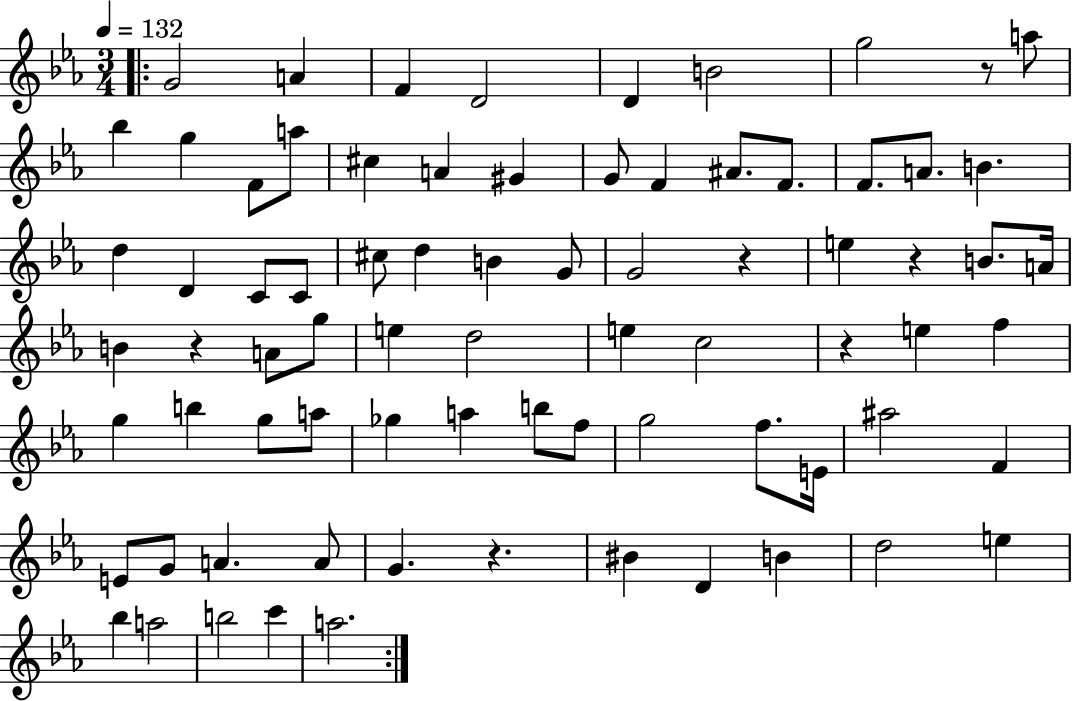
{
  \clef treble
  \numericTimeSignature
  \time 3/4
  \key ees \major
  \tempo 4 = 132
  \repeat volta 2 { \bar ".|:" g'2 a'4 | f'4 d'2 | d'4 b'2 | g''2 r8 a''8 | \break bes''4 g''4 f'8 a''8 | cis''4 a'4 gis'4 | g'8 f'4 ais'8. f'8. | f'8. a'8. b'4. | \break d''4 d'4 c'8 c'8 | cis''8 d''4 b'4 g'8 | g'2 r4 | e''4 r4 b'8. a'16 | \break b'4 r4 a'8 g''8 | e''4 d''2 | e''4 c''2 | r4 e''4 f''4 | \break g''4 b''4 g''8 a''8 | ges''4 a''4 b''8 f''8 | g''2 f''8. e'16 | ais''2 f'4 | \break e'8 g'8 a'4. a'8 | g'4. r4. | bis'4 d'4 b'4 | d''2 e''4 | \break bes''4 a''2 | b''2 c'''4 | a''2. | }
}